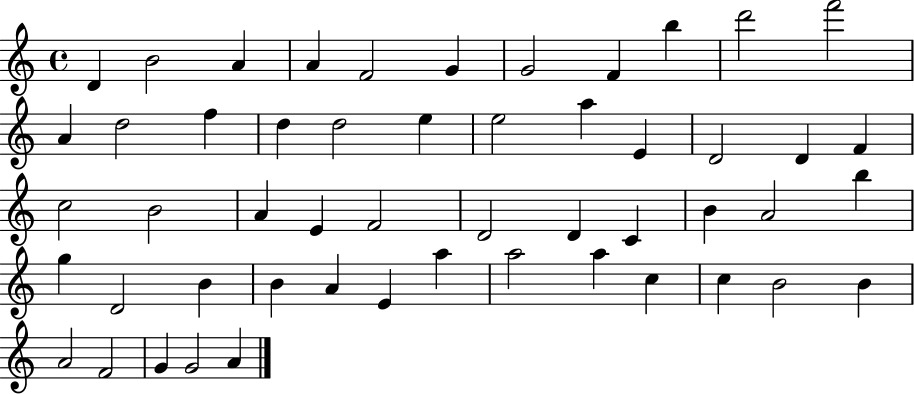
X:1
T:
M:C
L:1/8
K:C
D2 B4 A2 | A2 F4 G2 | G4 F2 b2 | d'4 f'4 |
A2 d4 f2 | d2 d4 e2 | e4 a2 E2 | D4 D2 F2 |
c4 B4 | A2 E2 F4 | D4 D2 C2 | B2 A4 b2 |
g2 D4 B2 | B2 A2 E2 a2 | a4 a2 c2 | c2 B4 B2 |
A4 F4 | G2 G4 A2 |]